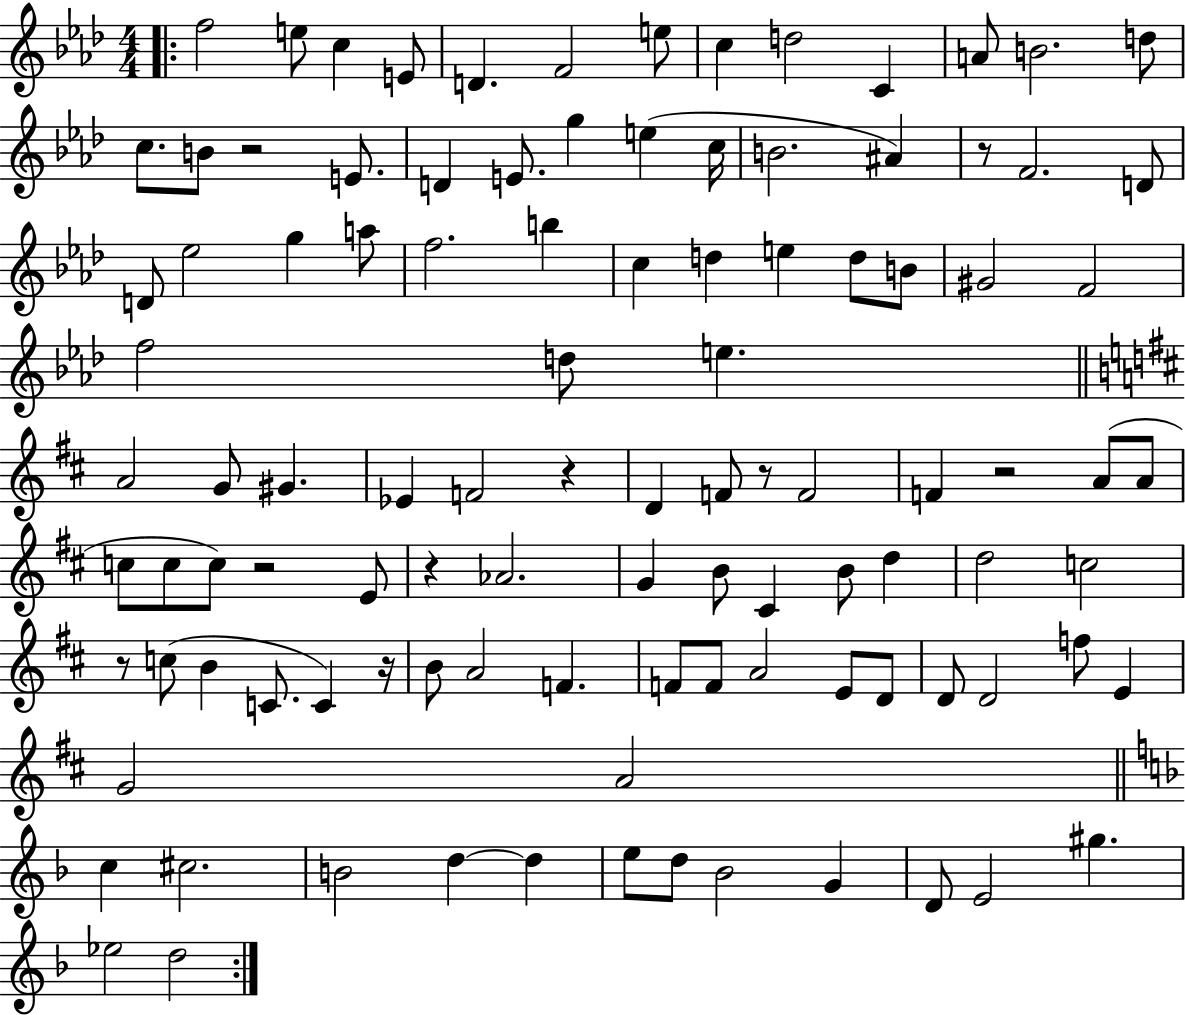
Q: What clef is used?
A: treble